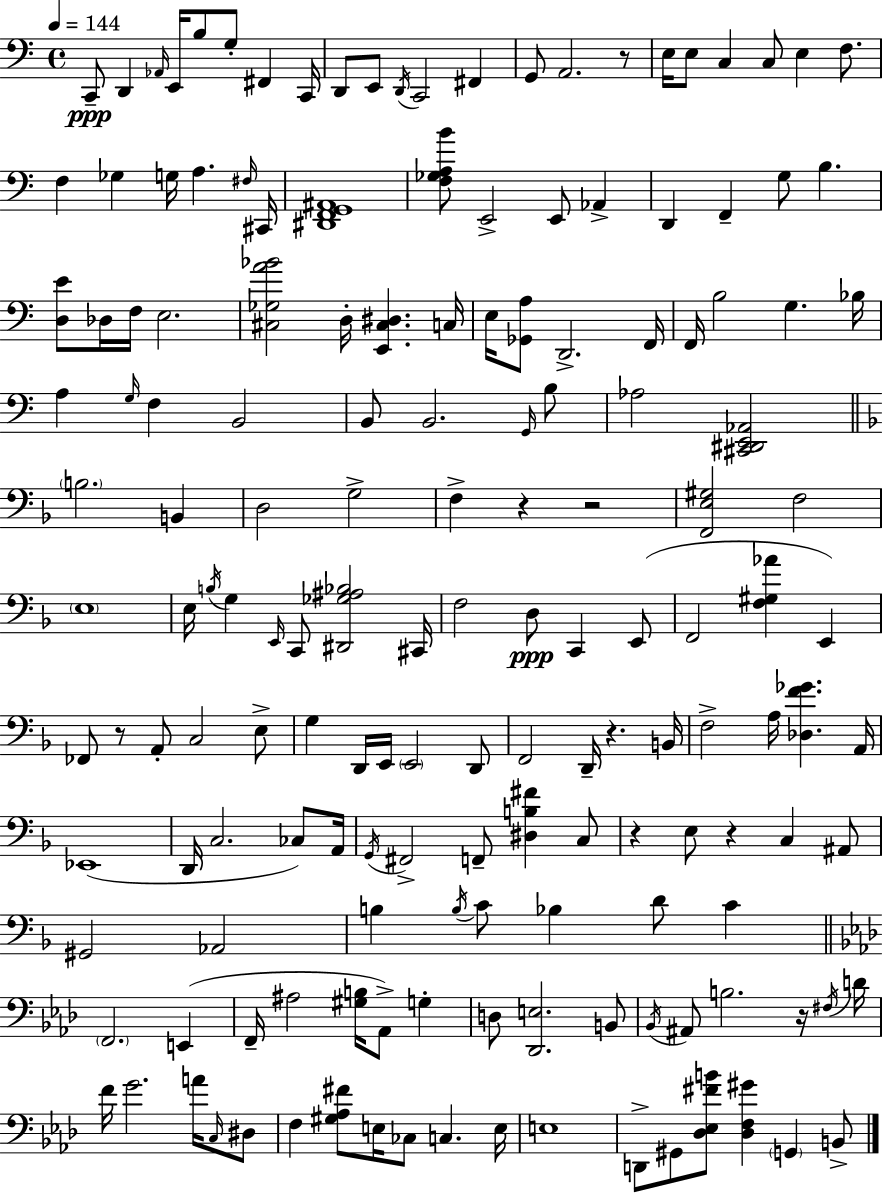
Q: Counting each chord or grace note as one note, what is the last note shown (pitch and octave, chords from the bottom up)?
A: B2